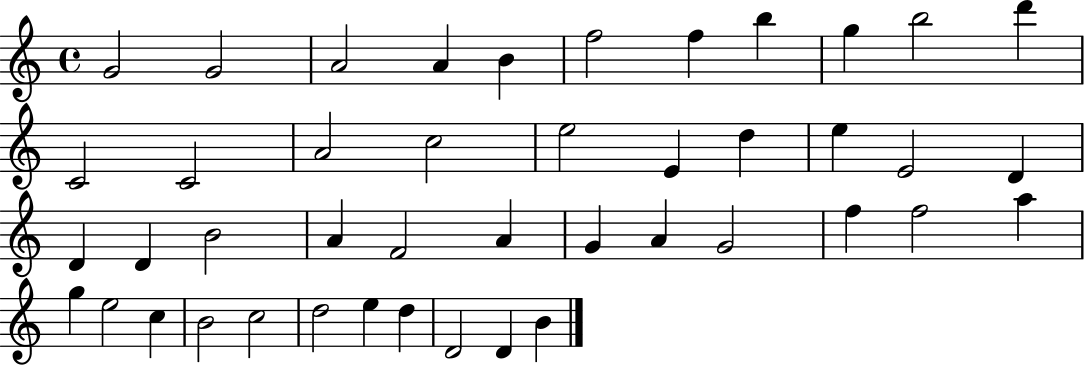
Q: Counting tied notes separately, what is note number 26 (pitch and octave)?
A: F4